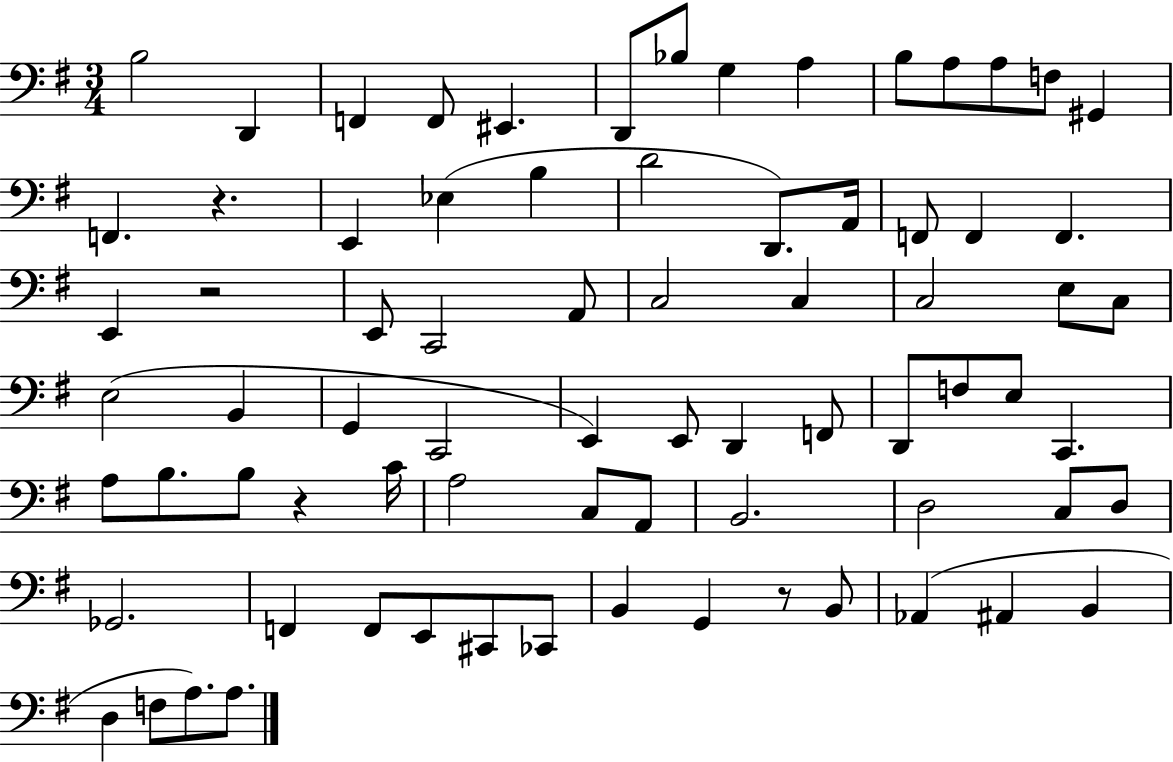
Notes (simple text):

B3/h D2/q F2/q F2/e E#2/q. D2/e Bb3/e G3/q A3/q B3/e A3/e A3/e F3/e G#2/q F2/q. R/q. E2/q Eb3/q B3/q D4/h D2/e. A2/s F2/e F2/q F2/q. E2/q R/h E2/e C2/h A2/e C3/h C3/q C3/h E3/e C3/e E3/h B2/q G2/q C2/h E2/q E2/e D2/q F2/e D2/e F3/e E3/e C2/q. A3/e B3/e. B3/e R/q C4/s A3/h C3/e A2/e B2/h. D3/h C3/e D3/e Gb2/h. F2/q F2/e E2/e C#2/e Cb2/e B2/q G2/q R/e B2/e Ab2/q A#2/q B2/q D3/q F3/e A3/e. A3/e.